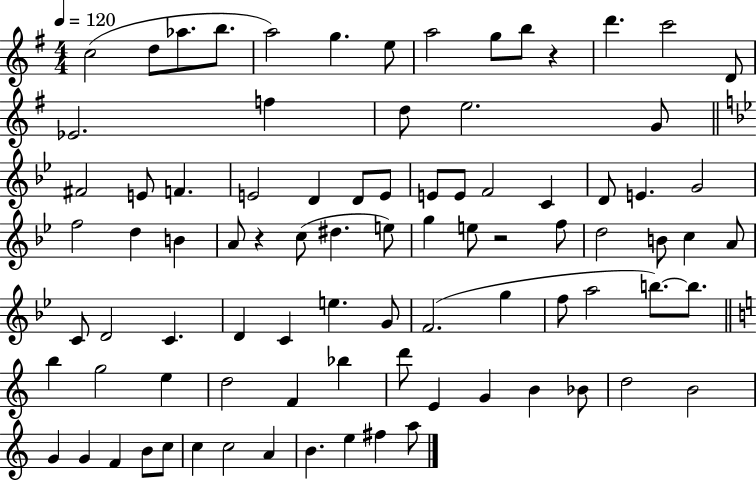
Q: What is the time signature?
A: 4/4